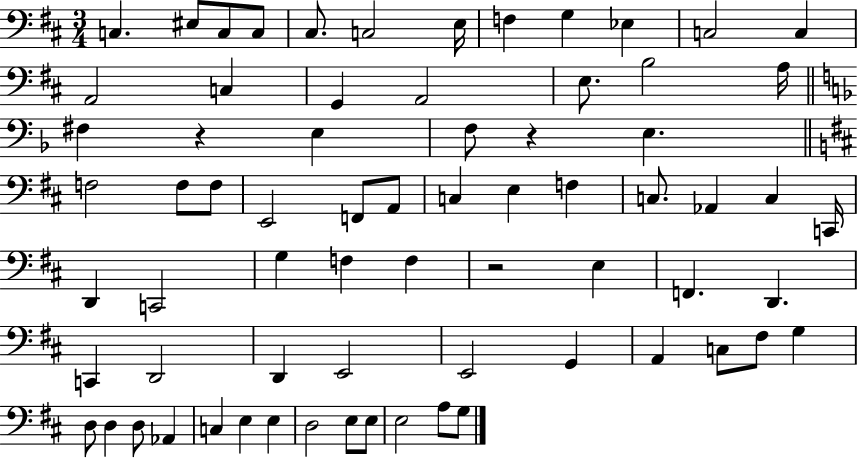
{
  \clef bass
  \numericTimeSignature
  \time 3/4
  \key d \major
  c4. eis8 c8 c8 | cis8. c2 e16 | f4 g4 ees4 | c2 c4 | \break a,2 c4 | g,4 a,2 | e8. b2 a16 | \bar "||" \break \key f \major fis4 r4 e4 | f8 r4 e4. | \bar "||" \break \key d \major f2 f8 f8 | e,2 f,8 a,8 | c4 e4 f4 | c8. aes,4 c4 c,16 | \break d,4 c,2 | g4 f4 f4 | r2 e4 | f,4. d,4. | \break c,4 d,2 | d,4 e,2 | e,2 g,4 | a,4 c8 fis8 g4 | \break d8 d4 d8 aes,4 | c4 e4 e4 | d2 e8 e8 | e2 a8 g8 | \break \bar "|."
}